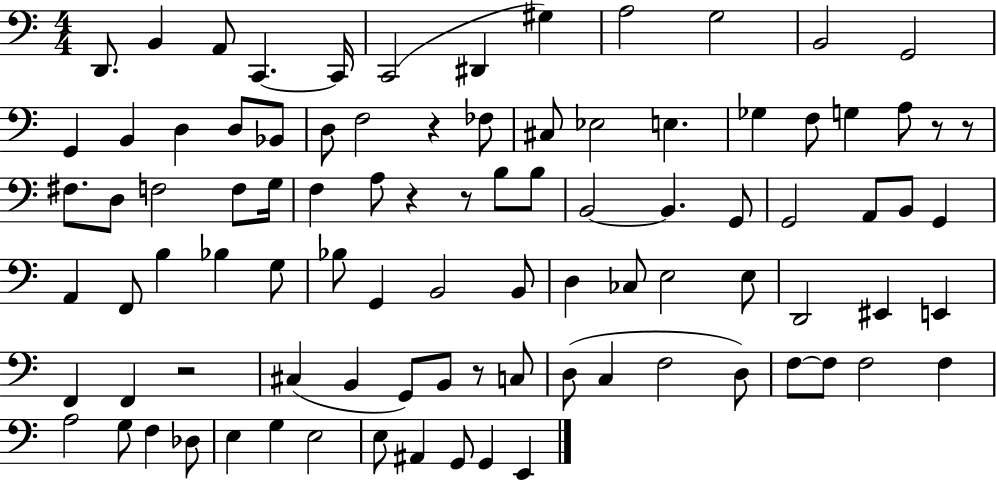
X:1
T:
M:4/4
L:1/8
K:C clef=bass
D,,3/2 B,,2 A,, C,,3- C,,/2 | (C,,4 ^D,,2 ^G,2) | A,4 G,4 | B,,4 G,,4 |
G,,2 B,,2 D,2 D, _B,, | D, F,4 z2 _F, | ^C, _E,4 =E,3 | _G,2 F, =G,2 A, z z |
^F,3/2 D, =F,4 =F, G,/2 | F,2 A, z2 z B, B, | B,,4- B,,3 G,, | G,,4 A,, B,, G,,2 |
A,,2 F,, B,2 _B,2 G, | _B, G,,2 =B,,4 =B,, | D,2 _C, E,4 E, | D,,4 ^E,,2 =E,,2 |
F,,2 F,,2 z4 | (^C,2 B,,2 G,,) B,, z =C, | (D, C,2 F,4 D,) | F,- F, F,4 F,2 |
A,4 G, F,2 _D, | E,2 G,2 E,4 | E, ^A,,2 G,, G,,2 E,,2 |]